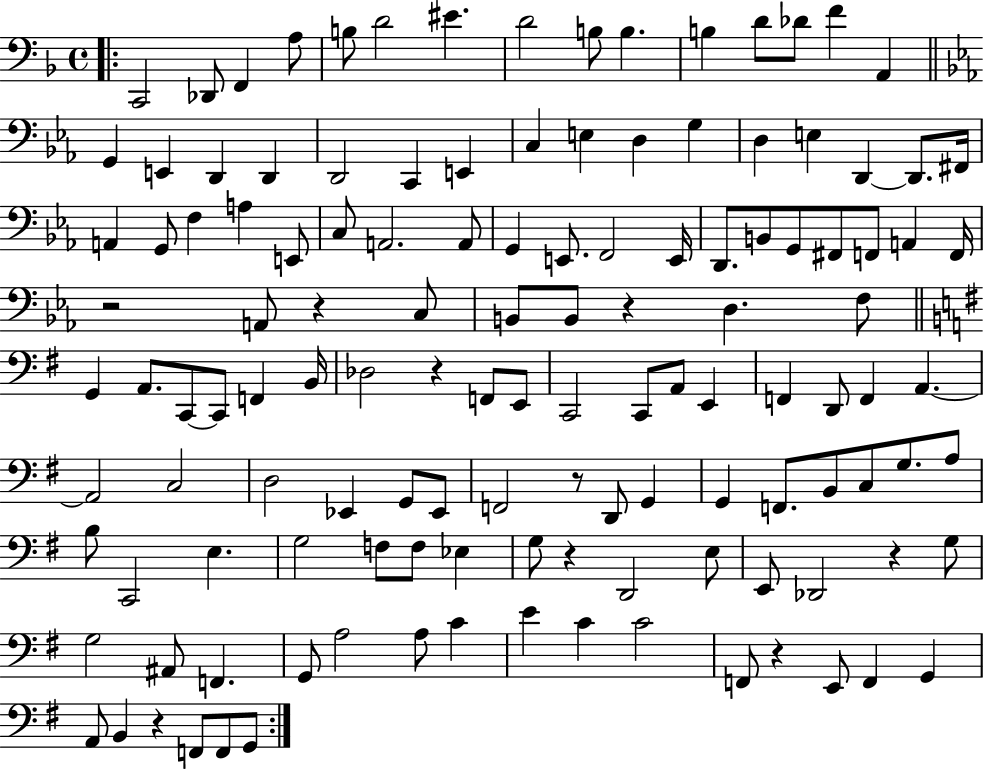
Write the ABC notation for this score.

X:1
T:
M:C
L:1/8
K:F clef=bass
|: C,,4 _D,, F,,2 A, | =B, D4 ^E3 | D4 =B, =B,3 | =B,2 D _D F2 A,,2 ||
K:Cm clef=bass
G,,2 =E,,2 D,,2 D,,2 | D,,4 C,,2 =E,,2 | C,2 =E,2 D,2 G,2 | D,2 =E,2 D,,2- D,,3/2 ^F,,/2 |
=A,,2 G,, F,2 =A,2 =E,, | C, =A,,6 =A,, | G,,2 =E,,3/2 F,,4 =E,,/2 | D,,3/2 =B,, G,, ^F,, =F,, =A,,2 =F,,/2 |
z4 =A,, z2 C, | =B,, =B,, z2 D,3 F, ||
K:G clef=bass
G,,2 A,,3/2 C,,- C,, =F,,2 B,,/2 | _D,4 z2 =F,, E,, | C,,4 C,, A,, E,,2 | =F,,2 D,, =F,,2 A,,3- |
A,,4 C,4 | D,4 _E,,2 G,, _E,, | =F,,4 z D,, G,,2 | G,,2 =F,,3/2 B,, C, G,3/2 A, |
B, C,,4 E,3 | G,4 =F, =F, _E,2 | G, z2 D,,4 E, | E,, _D,,4 z2 G, |
G,4 ^A,, =F,,3 | G,, A,4 A, C2 | E2 C2 C4 | =F,, z2 E,, =F,,2 G,,2 |
A,, B,,2 z2 =F,, =F,, G,, :|